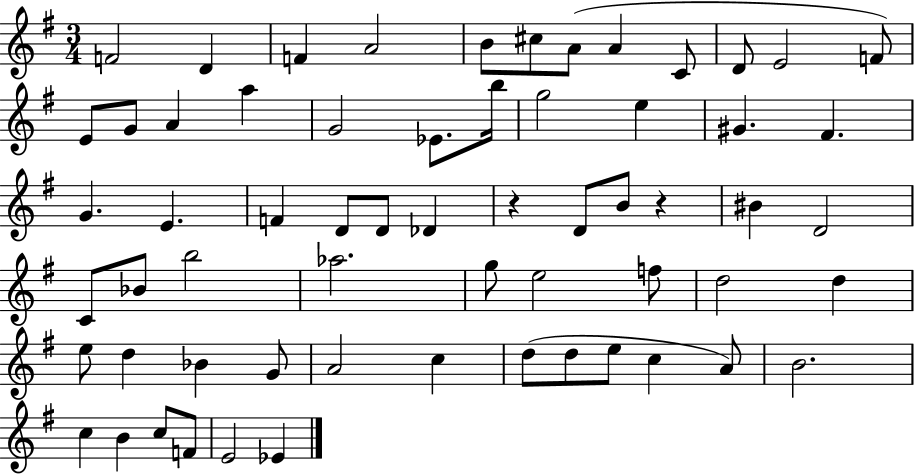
{
  \clef treble
  \numericTimeSignature
  \time 3/4
  \key g \major
  f'2 d'4 | f'4 a'2 | b'8 cis''8 a'8( a'4 c'8 | d'8 e'2 f'8) | \break e'8 g'8 a'4 a''4 | g'2 ees'8. b''16 | g''2 e''4 | gis'4. fis'4. | \break g'4. e'4. | f'4 d'8 d'8 des'4 | r4 d'8 b'8 r4 | bis'4 d'2 | \break c'8 bes'8 b''2 | aes''2. | g''8 e''2 f''8 | d''2 d''4 | \break e''8 d''4 bes'4 g'8 | a'2 c''4 | d''8( d''8 e''8 c''4 a'8) | b'2. | \break c''4 b'4 c''8 f'8 | e'2 ees'4 | \bar "|."
}